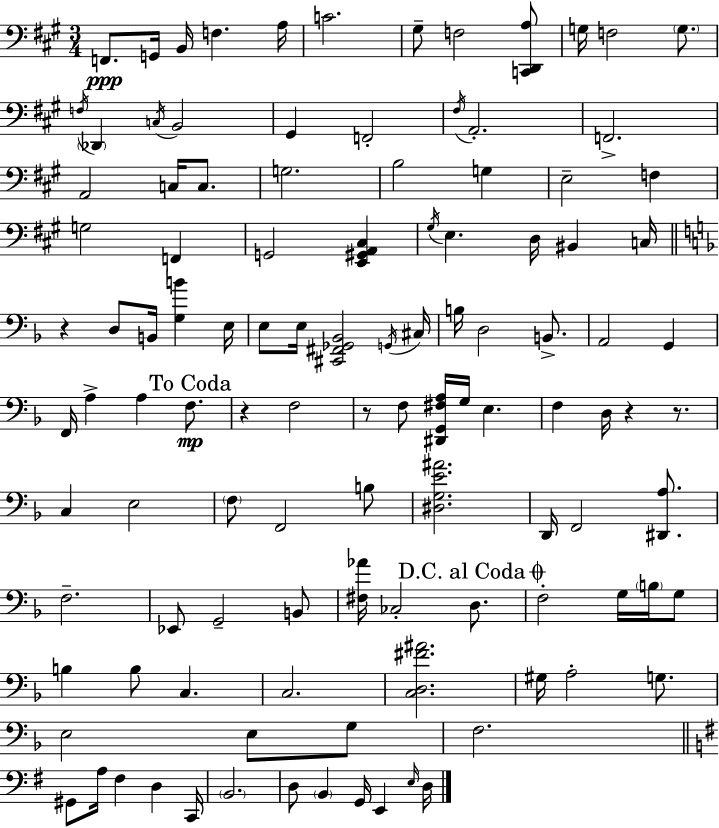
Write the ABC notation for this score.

X:1
T:
M:3/4
L:1/8
K:A clef=bass
!ppp!=F,,3/2 =G,,/2 B,,/2 =F,3 A,/2 | =C6 | !tenuto!G, =F,4 [=C,,D,,A,] | =G,/2 =F,4 =G,3/2 |
{/=F,/2} _D,,2 {/=C,/2} B,,4 | G,,2 .=F,,4 | {/F,/2} .A,,6 | !accent!=F,,6 |
A,,4 =C,/2 =C,3/2 | =G,6 | B,4 =G,2 | !tenuto!E,4 =F,2 |
=G,4 =F,,2 | =G,,4 [E,,^G,,A,,C,]2 | {/G,/2} E,3 D,/2 ^B,,2 =C,/2 ||
K:F clef=bass
z2 D, =B,,/2 [G,=B]2 E,/2 | E, E,/2 [^C,,^F,,_G,,B,,]4 {/=G,,/2} ^C,/2 | =B,/2 D,4 !accent!=B,,3/2 | A,,4 G,,2 |
F,,/2 !accent!A,2 A,2 !mp!F,3/2 "^To Coda"| z2 F,4 | z F, [^D,,G,,^F,A,]/2 G,/2 E,3 | F,2 D,/2 z2 z3/2 |
C,2 E,4 | F, F,,4 =B, | [^D,G,E^A]6 | D,,/2 F,,4 [^D,,A,]3/2 |
!tenuto!F,6 | _E,, !tenuto!G,,4 =B,, | [^F,_A]/2 ._C,4 D,3/2 "^D.C. al Coda"| !coda!.F,4 G,/2 =B,/2 G, |
=B,2 =B, C,3 | C,6 | [C,D,^F^A]6 | ^G,/2 .A,4 =G,3/2 |
E,4 E, G, | F,6 ||
K:G clef=bass
^G,, A,/2 F,2 D,2 C,,/2 | B,,6 | D, B,,2 G,,/2 E,,2 {E,/2} D,/2 |]